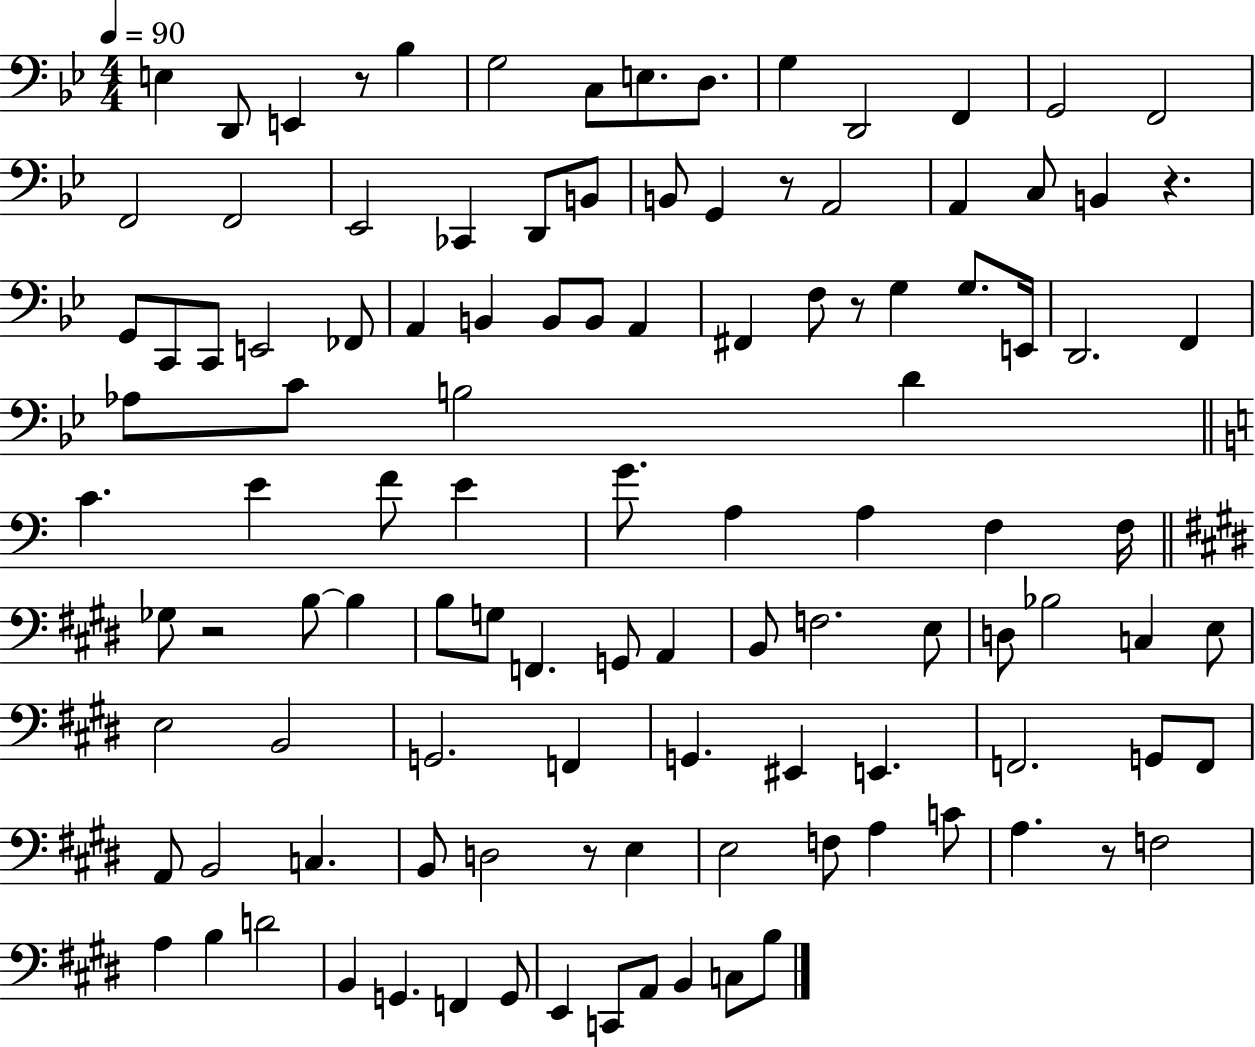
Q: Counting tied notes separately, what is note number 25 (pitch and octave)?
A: B2